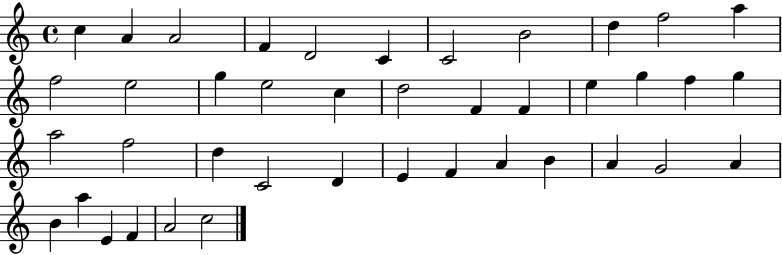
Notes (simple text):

C5/q A4/q A4/h F4/q D4/h C4/q C4/h B4/h D5/q F5/h A5/q F5/h E5/h G5/q E5/h C5/q D5/h F4/q F4/q E5/q G5/q F5/q G5/q A5/h F5/h D5/q C4/h D4/q E4/q F4/q A4/q B4/q A4/q G4/h A4/q B4/q A5/q E4/q F4/q A4/h C5/h